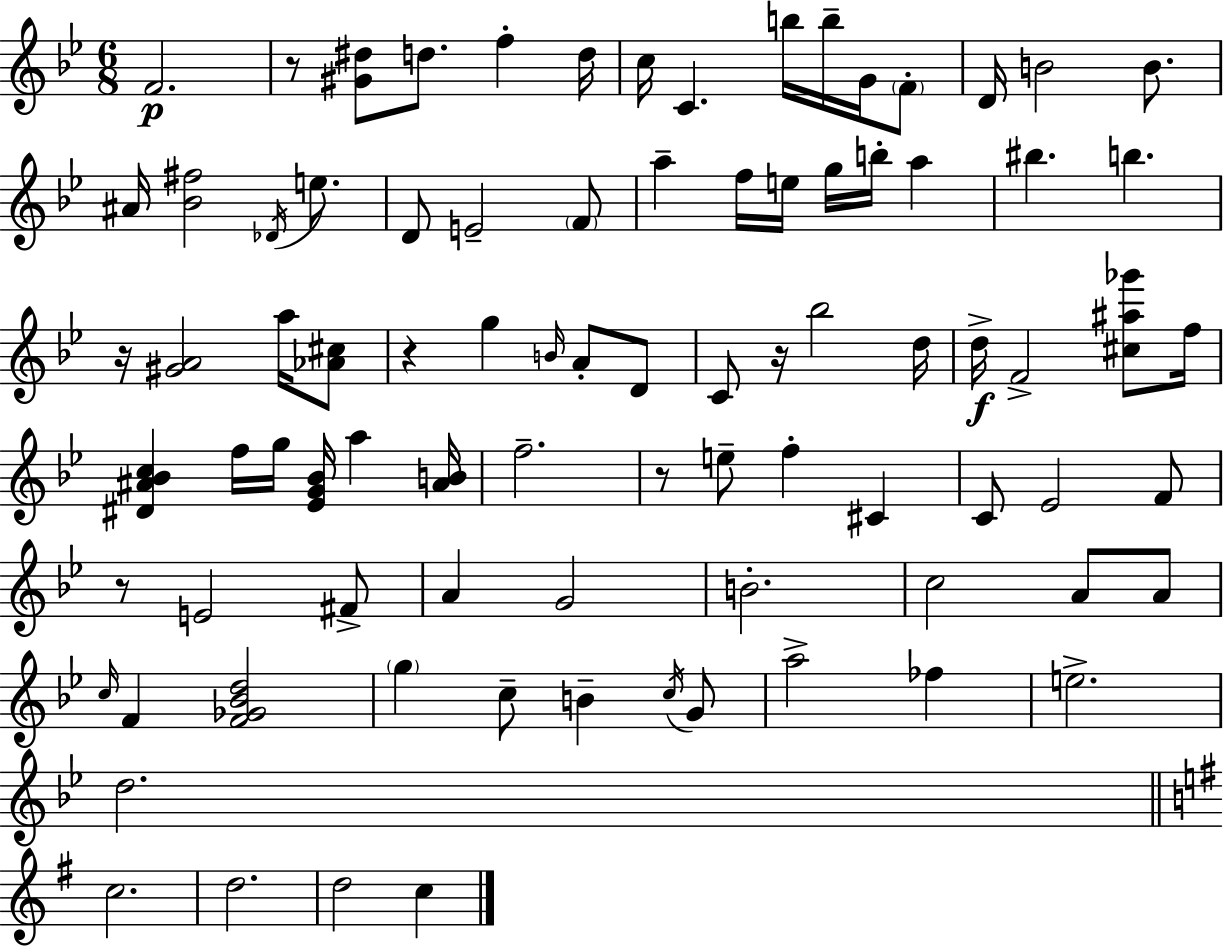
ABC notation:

X:1
T:
M:6/8
L:1/8
K:Gm
!p!F6 | z [^G^d] =d3/2 .f2 =d/2 | c/2 C3 =b/2 !tenuto!=b/2 G/2 .F | D/2 =B4 =B3/2 |
^A/2 [B^f]4 {/_D/2} =e3/2 | D !tenuto!=E4 F | !tenuto!a2 f/2 =e/2 g/2 .=b/2 a2 | ^b3 =b3 |
z/2 [^GA]4 a/2 [_A^c] | z2 g2 {=B/2} .A D | C z/2 b4 d/2 | !f!!accent!d/2 !accent!F4 [^c^a_g'] f/2 |
[^D^ABc]2 f/2 g/2 [EGB]/2 =a2 [^A=B]/2 | !tenuto!f6 | z !tenuto!=e .f2 ^C2 | C E4 F |
z =E4 !accent!^F | A2 G4 | .=B6 | c4 A A |
{c/2} F2 [F_GBd]4 | g2 !tenuto!c !tenuto!=B2 {/c/2} G | !accent!a4 _f2 | !accent!=e6 |
d6 ||
K:G
c6 | d6 | d4 c2 |]